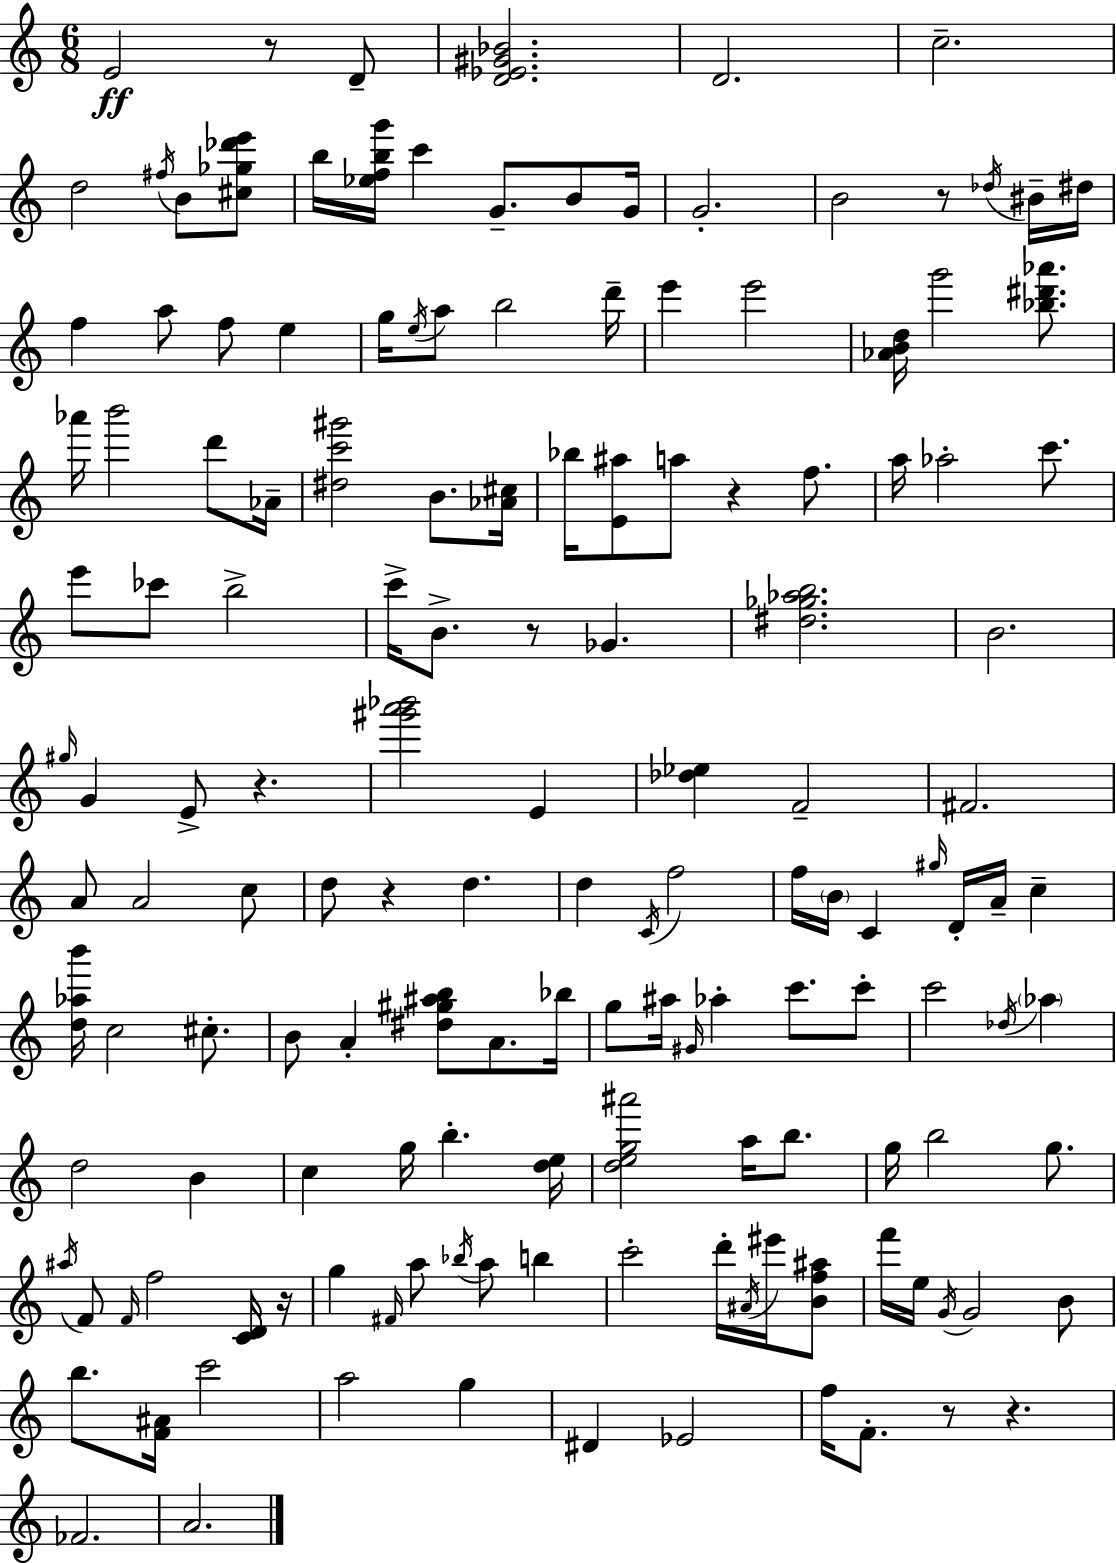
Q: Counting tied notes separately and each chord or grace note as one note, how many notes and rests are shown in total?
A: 149